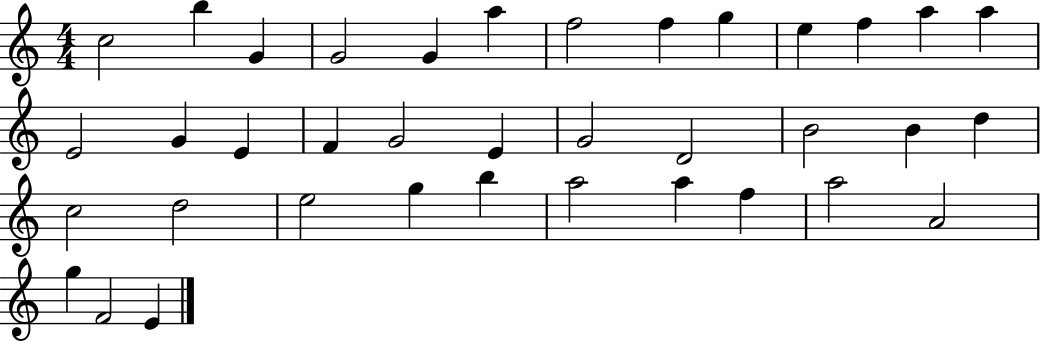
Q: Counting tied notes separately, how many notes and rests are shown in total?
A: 37